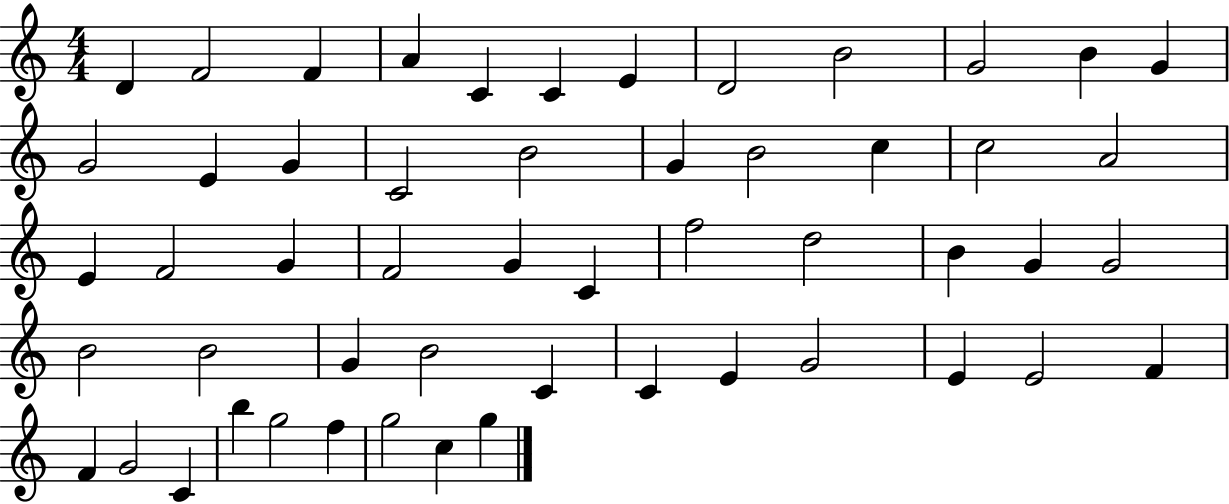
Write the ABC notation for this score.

X:1
T:
M:4/4
L:1/8
K:C
D2 F4 F2 | A2 C2 C2 E2 | D4 B4 | G4 B2 G2 |
G4 E2 G2 | C4 B4 | G2 B4 c2 | c4 A4 |
E2 F4 G2 | F4 G2 C2 | f4 d4 | B2 G2 G4 |
B4 B4 | G2 B4 C2 | C2 E2 G4 | E2 E4 F2 |
F2 G4 C2 | b2 g4 f2 | g4 c2 g2 |]